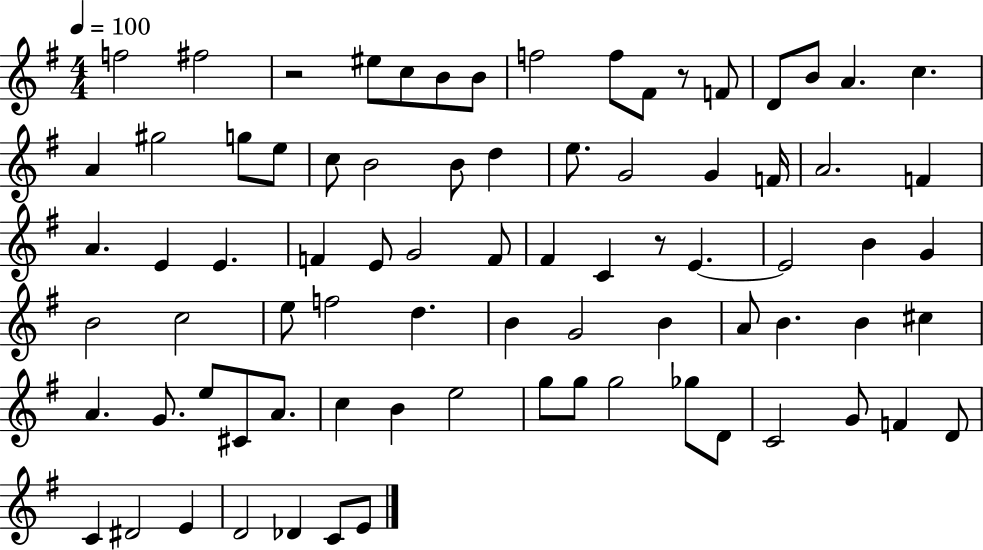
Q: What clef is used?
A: treble